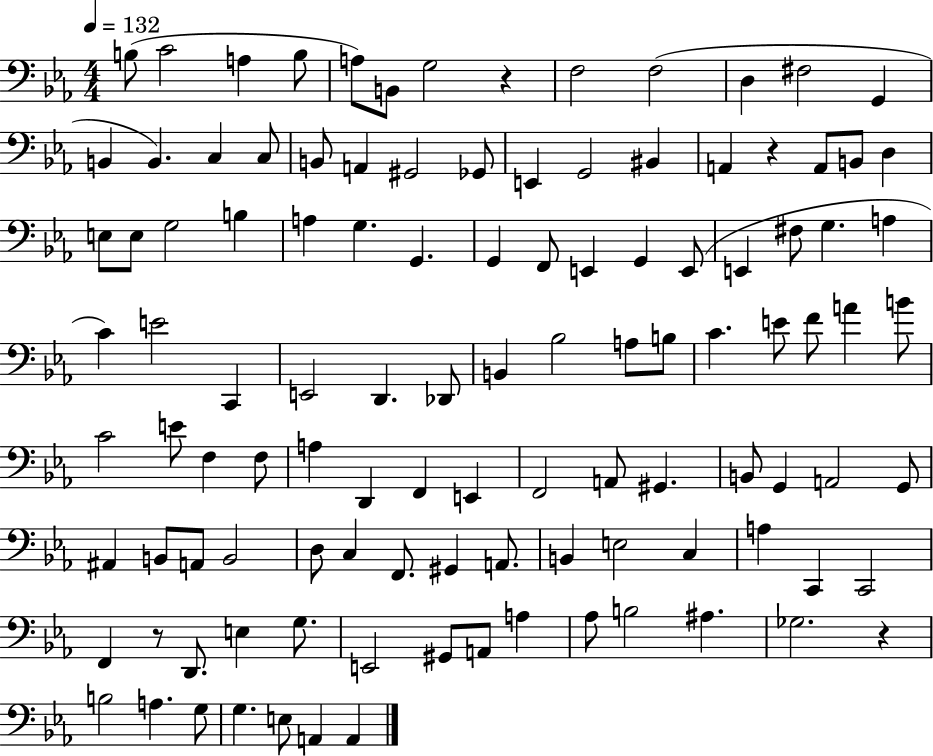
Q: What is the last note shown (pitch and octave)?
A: A2